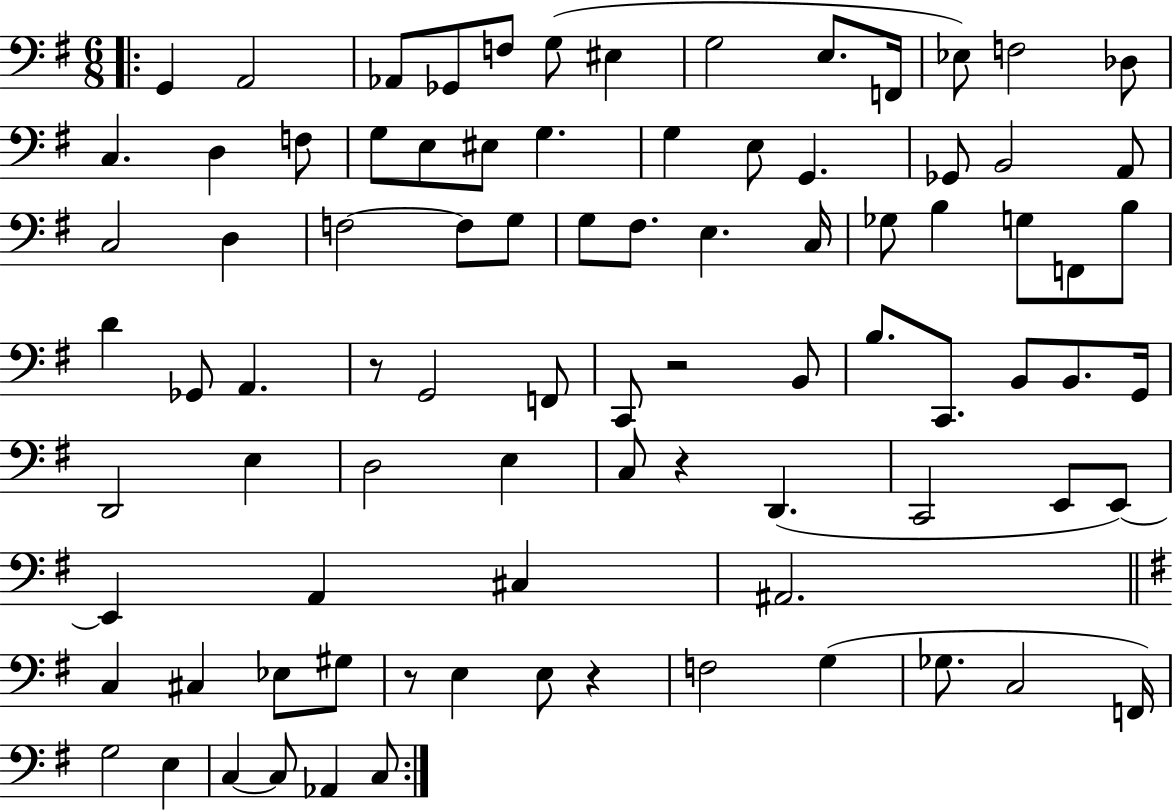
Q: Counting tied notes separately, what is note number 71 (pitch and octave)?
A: E3